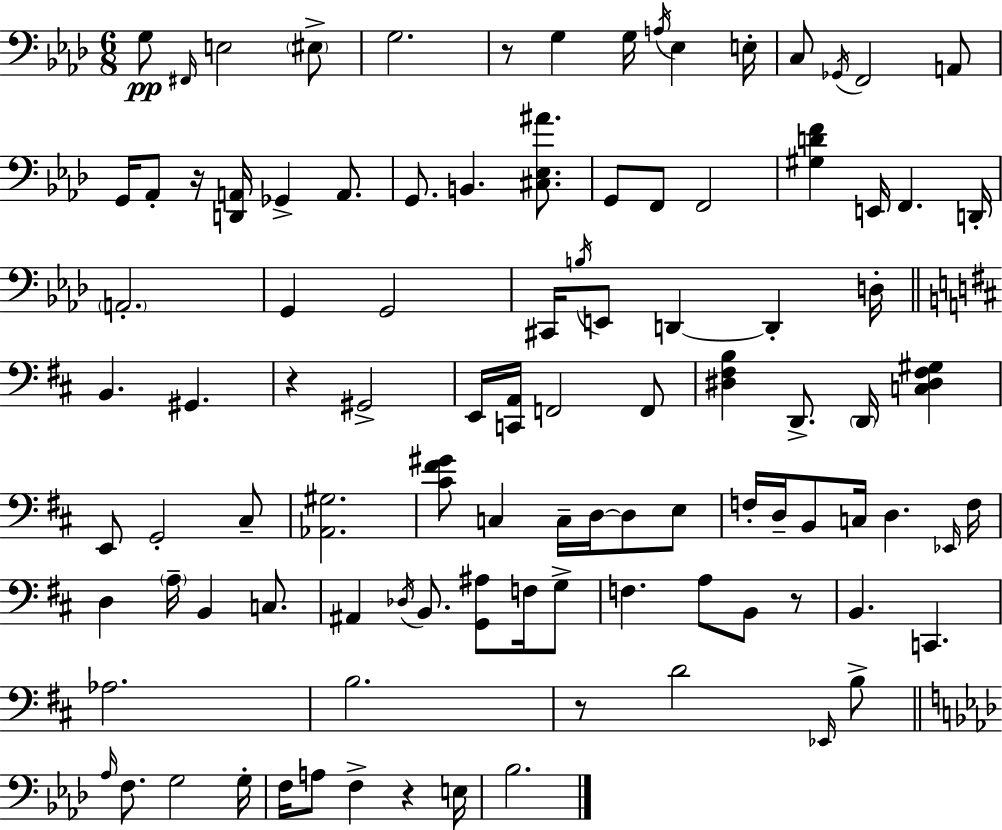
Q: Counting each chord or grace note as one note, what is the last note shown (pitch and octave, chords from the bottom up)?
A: Bb3